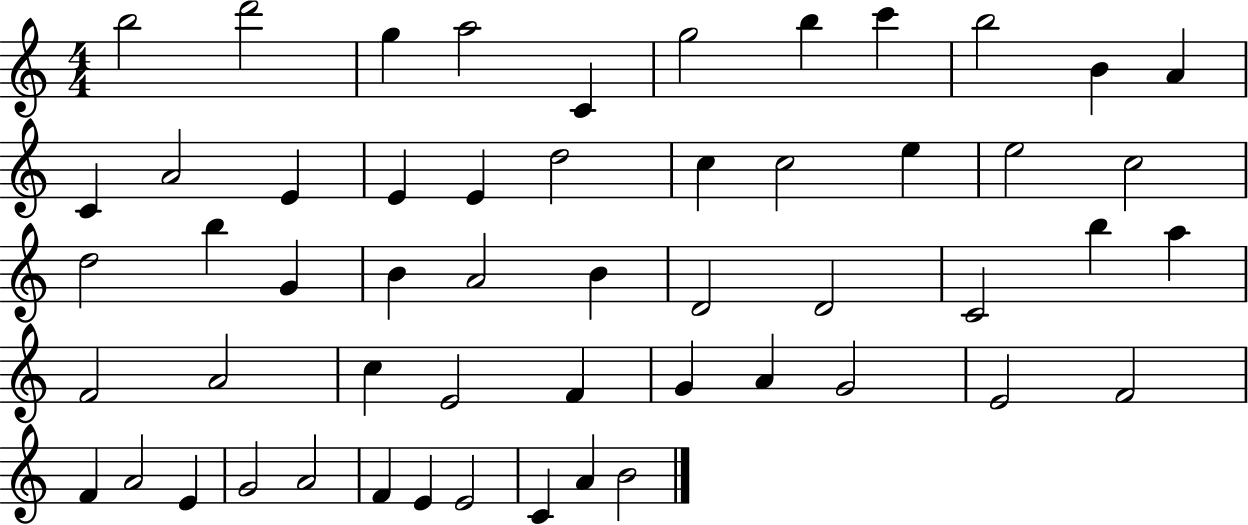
B5/h D6/h G5/q A5/h C4/q G5/h B5/q C6/q B5/h B4/q A4/q C4/q A4/h E4/q E4/q E4/q D5/h C5/q C5/h E5/q E5/h C5/h D5/h B5/q G4/q B4/q A4/h B4/q D4/h D4/h C4/h B5/q A5/q F4/h A4/h C5/q E4/h F4/q G4/q A4/q G4/h E4/h F4/h F4/q A4/h E4/q G4/h A4/h F4/q E4/q E4/h C4/q A4/q B4/h